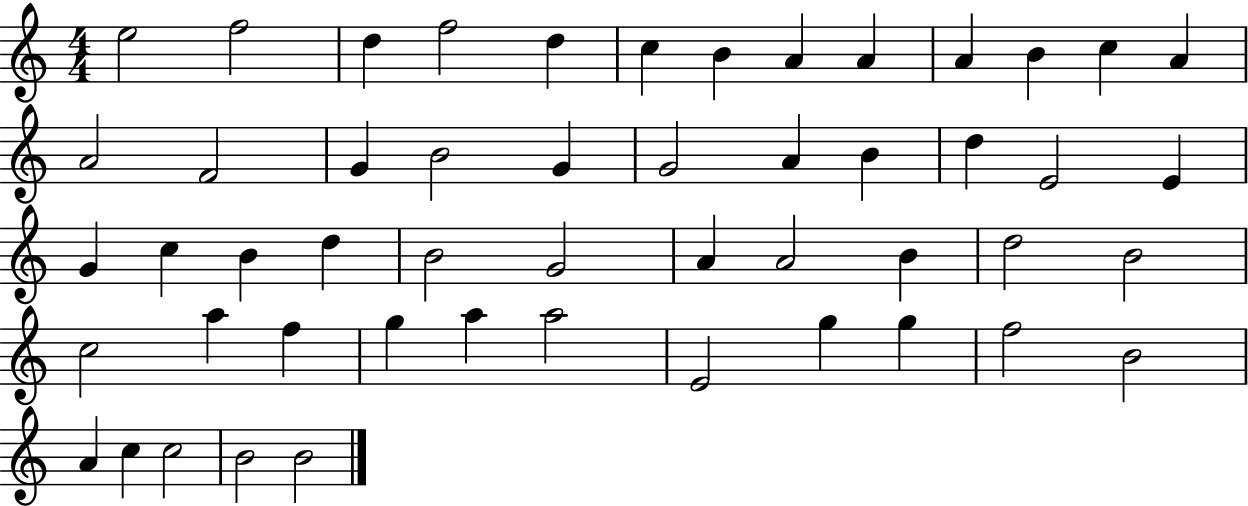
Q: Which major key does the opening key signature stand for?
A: C major